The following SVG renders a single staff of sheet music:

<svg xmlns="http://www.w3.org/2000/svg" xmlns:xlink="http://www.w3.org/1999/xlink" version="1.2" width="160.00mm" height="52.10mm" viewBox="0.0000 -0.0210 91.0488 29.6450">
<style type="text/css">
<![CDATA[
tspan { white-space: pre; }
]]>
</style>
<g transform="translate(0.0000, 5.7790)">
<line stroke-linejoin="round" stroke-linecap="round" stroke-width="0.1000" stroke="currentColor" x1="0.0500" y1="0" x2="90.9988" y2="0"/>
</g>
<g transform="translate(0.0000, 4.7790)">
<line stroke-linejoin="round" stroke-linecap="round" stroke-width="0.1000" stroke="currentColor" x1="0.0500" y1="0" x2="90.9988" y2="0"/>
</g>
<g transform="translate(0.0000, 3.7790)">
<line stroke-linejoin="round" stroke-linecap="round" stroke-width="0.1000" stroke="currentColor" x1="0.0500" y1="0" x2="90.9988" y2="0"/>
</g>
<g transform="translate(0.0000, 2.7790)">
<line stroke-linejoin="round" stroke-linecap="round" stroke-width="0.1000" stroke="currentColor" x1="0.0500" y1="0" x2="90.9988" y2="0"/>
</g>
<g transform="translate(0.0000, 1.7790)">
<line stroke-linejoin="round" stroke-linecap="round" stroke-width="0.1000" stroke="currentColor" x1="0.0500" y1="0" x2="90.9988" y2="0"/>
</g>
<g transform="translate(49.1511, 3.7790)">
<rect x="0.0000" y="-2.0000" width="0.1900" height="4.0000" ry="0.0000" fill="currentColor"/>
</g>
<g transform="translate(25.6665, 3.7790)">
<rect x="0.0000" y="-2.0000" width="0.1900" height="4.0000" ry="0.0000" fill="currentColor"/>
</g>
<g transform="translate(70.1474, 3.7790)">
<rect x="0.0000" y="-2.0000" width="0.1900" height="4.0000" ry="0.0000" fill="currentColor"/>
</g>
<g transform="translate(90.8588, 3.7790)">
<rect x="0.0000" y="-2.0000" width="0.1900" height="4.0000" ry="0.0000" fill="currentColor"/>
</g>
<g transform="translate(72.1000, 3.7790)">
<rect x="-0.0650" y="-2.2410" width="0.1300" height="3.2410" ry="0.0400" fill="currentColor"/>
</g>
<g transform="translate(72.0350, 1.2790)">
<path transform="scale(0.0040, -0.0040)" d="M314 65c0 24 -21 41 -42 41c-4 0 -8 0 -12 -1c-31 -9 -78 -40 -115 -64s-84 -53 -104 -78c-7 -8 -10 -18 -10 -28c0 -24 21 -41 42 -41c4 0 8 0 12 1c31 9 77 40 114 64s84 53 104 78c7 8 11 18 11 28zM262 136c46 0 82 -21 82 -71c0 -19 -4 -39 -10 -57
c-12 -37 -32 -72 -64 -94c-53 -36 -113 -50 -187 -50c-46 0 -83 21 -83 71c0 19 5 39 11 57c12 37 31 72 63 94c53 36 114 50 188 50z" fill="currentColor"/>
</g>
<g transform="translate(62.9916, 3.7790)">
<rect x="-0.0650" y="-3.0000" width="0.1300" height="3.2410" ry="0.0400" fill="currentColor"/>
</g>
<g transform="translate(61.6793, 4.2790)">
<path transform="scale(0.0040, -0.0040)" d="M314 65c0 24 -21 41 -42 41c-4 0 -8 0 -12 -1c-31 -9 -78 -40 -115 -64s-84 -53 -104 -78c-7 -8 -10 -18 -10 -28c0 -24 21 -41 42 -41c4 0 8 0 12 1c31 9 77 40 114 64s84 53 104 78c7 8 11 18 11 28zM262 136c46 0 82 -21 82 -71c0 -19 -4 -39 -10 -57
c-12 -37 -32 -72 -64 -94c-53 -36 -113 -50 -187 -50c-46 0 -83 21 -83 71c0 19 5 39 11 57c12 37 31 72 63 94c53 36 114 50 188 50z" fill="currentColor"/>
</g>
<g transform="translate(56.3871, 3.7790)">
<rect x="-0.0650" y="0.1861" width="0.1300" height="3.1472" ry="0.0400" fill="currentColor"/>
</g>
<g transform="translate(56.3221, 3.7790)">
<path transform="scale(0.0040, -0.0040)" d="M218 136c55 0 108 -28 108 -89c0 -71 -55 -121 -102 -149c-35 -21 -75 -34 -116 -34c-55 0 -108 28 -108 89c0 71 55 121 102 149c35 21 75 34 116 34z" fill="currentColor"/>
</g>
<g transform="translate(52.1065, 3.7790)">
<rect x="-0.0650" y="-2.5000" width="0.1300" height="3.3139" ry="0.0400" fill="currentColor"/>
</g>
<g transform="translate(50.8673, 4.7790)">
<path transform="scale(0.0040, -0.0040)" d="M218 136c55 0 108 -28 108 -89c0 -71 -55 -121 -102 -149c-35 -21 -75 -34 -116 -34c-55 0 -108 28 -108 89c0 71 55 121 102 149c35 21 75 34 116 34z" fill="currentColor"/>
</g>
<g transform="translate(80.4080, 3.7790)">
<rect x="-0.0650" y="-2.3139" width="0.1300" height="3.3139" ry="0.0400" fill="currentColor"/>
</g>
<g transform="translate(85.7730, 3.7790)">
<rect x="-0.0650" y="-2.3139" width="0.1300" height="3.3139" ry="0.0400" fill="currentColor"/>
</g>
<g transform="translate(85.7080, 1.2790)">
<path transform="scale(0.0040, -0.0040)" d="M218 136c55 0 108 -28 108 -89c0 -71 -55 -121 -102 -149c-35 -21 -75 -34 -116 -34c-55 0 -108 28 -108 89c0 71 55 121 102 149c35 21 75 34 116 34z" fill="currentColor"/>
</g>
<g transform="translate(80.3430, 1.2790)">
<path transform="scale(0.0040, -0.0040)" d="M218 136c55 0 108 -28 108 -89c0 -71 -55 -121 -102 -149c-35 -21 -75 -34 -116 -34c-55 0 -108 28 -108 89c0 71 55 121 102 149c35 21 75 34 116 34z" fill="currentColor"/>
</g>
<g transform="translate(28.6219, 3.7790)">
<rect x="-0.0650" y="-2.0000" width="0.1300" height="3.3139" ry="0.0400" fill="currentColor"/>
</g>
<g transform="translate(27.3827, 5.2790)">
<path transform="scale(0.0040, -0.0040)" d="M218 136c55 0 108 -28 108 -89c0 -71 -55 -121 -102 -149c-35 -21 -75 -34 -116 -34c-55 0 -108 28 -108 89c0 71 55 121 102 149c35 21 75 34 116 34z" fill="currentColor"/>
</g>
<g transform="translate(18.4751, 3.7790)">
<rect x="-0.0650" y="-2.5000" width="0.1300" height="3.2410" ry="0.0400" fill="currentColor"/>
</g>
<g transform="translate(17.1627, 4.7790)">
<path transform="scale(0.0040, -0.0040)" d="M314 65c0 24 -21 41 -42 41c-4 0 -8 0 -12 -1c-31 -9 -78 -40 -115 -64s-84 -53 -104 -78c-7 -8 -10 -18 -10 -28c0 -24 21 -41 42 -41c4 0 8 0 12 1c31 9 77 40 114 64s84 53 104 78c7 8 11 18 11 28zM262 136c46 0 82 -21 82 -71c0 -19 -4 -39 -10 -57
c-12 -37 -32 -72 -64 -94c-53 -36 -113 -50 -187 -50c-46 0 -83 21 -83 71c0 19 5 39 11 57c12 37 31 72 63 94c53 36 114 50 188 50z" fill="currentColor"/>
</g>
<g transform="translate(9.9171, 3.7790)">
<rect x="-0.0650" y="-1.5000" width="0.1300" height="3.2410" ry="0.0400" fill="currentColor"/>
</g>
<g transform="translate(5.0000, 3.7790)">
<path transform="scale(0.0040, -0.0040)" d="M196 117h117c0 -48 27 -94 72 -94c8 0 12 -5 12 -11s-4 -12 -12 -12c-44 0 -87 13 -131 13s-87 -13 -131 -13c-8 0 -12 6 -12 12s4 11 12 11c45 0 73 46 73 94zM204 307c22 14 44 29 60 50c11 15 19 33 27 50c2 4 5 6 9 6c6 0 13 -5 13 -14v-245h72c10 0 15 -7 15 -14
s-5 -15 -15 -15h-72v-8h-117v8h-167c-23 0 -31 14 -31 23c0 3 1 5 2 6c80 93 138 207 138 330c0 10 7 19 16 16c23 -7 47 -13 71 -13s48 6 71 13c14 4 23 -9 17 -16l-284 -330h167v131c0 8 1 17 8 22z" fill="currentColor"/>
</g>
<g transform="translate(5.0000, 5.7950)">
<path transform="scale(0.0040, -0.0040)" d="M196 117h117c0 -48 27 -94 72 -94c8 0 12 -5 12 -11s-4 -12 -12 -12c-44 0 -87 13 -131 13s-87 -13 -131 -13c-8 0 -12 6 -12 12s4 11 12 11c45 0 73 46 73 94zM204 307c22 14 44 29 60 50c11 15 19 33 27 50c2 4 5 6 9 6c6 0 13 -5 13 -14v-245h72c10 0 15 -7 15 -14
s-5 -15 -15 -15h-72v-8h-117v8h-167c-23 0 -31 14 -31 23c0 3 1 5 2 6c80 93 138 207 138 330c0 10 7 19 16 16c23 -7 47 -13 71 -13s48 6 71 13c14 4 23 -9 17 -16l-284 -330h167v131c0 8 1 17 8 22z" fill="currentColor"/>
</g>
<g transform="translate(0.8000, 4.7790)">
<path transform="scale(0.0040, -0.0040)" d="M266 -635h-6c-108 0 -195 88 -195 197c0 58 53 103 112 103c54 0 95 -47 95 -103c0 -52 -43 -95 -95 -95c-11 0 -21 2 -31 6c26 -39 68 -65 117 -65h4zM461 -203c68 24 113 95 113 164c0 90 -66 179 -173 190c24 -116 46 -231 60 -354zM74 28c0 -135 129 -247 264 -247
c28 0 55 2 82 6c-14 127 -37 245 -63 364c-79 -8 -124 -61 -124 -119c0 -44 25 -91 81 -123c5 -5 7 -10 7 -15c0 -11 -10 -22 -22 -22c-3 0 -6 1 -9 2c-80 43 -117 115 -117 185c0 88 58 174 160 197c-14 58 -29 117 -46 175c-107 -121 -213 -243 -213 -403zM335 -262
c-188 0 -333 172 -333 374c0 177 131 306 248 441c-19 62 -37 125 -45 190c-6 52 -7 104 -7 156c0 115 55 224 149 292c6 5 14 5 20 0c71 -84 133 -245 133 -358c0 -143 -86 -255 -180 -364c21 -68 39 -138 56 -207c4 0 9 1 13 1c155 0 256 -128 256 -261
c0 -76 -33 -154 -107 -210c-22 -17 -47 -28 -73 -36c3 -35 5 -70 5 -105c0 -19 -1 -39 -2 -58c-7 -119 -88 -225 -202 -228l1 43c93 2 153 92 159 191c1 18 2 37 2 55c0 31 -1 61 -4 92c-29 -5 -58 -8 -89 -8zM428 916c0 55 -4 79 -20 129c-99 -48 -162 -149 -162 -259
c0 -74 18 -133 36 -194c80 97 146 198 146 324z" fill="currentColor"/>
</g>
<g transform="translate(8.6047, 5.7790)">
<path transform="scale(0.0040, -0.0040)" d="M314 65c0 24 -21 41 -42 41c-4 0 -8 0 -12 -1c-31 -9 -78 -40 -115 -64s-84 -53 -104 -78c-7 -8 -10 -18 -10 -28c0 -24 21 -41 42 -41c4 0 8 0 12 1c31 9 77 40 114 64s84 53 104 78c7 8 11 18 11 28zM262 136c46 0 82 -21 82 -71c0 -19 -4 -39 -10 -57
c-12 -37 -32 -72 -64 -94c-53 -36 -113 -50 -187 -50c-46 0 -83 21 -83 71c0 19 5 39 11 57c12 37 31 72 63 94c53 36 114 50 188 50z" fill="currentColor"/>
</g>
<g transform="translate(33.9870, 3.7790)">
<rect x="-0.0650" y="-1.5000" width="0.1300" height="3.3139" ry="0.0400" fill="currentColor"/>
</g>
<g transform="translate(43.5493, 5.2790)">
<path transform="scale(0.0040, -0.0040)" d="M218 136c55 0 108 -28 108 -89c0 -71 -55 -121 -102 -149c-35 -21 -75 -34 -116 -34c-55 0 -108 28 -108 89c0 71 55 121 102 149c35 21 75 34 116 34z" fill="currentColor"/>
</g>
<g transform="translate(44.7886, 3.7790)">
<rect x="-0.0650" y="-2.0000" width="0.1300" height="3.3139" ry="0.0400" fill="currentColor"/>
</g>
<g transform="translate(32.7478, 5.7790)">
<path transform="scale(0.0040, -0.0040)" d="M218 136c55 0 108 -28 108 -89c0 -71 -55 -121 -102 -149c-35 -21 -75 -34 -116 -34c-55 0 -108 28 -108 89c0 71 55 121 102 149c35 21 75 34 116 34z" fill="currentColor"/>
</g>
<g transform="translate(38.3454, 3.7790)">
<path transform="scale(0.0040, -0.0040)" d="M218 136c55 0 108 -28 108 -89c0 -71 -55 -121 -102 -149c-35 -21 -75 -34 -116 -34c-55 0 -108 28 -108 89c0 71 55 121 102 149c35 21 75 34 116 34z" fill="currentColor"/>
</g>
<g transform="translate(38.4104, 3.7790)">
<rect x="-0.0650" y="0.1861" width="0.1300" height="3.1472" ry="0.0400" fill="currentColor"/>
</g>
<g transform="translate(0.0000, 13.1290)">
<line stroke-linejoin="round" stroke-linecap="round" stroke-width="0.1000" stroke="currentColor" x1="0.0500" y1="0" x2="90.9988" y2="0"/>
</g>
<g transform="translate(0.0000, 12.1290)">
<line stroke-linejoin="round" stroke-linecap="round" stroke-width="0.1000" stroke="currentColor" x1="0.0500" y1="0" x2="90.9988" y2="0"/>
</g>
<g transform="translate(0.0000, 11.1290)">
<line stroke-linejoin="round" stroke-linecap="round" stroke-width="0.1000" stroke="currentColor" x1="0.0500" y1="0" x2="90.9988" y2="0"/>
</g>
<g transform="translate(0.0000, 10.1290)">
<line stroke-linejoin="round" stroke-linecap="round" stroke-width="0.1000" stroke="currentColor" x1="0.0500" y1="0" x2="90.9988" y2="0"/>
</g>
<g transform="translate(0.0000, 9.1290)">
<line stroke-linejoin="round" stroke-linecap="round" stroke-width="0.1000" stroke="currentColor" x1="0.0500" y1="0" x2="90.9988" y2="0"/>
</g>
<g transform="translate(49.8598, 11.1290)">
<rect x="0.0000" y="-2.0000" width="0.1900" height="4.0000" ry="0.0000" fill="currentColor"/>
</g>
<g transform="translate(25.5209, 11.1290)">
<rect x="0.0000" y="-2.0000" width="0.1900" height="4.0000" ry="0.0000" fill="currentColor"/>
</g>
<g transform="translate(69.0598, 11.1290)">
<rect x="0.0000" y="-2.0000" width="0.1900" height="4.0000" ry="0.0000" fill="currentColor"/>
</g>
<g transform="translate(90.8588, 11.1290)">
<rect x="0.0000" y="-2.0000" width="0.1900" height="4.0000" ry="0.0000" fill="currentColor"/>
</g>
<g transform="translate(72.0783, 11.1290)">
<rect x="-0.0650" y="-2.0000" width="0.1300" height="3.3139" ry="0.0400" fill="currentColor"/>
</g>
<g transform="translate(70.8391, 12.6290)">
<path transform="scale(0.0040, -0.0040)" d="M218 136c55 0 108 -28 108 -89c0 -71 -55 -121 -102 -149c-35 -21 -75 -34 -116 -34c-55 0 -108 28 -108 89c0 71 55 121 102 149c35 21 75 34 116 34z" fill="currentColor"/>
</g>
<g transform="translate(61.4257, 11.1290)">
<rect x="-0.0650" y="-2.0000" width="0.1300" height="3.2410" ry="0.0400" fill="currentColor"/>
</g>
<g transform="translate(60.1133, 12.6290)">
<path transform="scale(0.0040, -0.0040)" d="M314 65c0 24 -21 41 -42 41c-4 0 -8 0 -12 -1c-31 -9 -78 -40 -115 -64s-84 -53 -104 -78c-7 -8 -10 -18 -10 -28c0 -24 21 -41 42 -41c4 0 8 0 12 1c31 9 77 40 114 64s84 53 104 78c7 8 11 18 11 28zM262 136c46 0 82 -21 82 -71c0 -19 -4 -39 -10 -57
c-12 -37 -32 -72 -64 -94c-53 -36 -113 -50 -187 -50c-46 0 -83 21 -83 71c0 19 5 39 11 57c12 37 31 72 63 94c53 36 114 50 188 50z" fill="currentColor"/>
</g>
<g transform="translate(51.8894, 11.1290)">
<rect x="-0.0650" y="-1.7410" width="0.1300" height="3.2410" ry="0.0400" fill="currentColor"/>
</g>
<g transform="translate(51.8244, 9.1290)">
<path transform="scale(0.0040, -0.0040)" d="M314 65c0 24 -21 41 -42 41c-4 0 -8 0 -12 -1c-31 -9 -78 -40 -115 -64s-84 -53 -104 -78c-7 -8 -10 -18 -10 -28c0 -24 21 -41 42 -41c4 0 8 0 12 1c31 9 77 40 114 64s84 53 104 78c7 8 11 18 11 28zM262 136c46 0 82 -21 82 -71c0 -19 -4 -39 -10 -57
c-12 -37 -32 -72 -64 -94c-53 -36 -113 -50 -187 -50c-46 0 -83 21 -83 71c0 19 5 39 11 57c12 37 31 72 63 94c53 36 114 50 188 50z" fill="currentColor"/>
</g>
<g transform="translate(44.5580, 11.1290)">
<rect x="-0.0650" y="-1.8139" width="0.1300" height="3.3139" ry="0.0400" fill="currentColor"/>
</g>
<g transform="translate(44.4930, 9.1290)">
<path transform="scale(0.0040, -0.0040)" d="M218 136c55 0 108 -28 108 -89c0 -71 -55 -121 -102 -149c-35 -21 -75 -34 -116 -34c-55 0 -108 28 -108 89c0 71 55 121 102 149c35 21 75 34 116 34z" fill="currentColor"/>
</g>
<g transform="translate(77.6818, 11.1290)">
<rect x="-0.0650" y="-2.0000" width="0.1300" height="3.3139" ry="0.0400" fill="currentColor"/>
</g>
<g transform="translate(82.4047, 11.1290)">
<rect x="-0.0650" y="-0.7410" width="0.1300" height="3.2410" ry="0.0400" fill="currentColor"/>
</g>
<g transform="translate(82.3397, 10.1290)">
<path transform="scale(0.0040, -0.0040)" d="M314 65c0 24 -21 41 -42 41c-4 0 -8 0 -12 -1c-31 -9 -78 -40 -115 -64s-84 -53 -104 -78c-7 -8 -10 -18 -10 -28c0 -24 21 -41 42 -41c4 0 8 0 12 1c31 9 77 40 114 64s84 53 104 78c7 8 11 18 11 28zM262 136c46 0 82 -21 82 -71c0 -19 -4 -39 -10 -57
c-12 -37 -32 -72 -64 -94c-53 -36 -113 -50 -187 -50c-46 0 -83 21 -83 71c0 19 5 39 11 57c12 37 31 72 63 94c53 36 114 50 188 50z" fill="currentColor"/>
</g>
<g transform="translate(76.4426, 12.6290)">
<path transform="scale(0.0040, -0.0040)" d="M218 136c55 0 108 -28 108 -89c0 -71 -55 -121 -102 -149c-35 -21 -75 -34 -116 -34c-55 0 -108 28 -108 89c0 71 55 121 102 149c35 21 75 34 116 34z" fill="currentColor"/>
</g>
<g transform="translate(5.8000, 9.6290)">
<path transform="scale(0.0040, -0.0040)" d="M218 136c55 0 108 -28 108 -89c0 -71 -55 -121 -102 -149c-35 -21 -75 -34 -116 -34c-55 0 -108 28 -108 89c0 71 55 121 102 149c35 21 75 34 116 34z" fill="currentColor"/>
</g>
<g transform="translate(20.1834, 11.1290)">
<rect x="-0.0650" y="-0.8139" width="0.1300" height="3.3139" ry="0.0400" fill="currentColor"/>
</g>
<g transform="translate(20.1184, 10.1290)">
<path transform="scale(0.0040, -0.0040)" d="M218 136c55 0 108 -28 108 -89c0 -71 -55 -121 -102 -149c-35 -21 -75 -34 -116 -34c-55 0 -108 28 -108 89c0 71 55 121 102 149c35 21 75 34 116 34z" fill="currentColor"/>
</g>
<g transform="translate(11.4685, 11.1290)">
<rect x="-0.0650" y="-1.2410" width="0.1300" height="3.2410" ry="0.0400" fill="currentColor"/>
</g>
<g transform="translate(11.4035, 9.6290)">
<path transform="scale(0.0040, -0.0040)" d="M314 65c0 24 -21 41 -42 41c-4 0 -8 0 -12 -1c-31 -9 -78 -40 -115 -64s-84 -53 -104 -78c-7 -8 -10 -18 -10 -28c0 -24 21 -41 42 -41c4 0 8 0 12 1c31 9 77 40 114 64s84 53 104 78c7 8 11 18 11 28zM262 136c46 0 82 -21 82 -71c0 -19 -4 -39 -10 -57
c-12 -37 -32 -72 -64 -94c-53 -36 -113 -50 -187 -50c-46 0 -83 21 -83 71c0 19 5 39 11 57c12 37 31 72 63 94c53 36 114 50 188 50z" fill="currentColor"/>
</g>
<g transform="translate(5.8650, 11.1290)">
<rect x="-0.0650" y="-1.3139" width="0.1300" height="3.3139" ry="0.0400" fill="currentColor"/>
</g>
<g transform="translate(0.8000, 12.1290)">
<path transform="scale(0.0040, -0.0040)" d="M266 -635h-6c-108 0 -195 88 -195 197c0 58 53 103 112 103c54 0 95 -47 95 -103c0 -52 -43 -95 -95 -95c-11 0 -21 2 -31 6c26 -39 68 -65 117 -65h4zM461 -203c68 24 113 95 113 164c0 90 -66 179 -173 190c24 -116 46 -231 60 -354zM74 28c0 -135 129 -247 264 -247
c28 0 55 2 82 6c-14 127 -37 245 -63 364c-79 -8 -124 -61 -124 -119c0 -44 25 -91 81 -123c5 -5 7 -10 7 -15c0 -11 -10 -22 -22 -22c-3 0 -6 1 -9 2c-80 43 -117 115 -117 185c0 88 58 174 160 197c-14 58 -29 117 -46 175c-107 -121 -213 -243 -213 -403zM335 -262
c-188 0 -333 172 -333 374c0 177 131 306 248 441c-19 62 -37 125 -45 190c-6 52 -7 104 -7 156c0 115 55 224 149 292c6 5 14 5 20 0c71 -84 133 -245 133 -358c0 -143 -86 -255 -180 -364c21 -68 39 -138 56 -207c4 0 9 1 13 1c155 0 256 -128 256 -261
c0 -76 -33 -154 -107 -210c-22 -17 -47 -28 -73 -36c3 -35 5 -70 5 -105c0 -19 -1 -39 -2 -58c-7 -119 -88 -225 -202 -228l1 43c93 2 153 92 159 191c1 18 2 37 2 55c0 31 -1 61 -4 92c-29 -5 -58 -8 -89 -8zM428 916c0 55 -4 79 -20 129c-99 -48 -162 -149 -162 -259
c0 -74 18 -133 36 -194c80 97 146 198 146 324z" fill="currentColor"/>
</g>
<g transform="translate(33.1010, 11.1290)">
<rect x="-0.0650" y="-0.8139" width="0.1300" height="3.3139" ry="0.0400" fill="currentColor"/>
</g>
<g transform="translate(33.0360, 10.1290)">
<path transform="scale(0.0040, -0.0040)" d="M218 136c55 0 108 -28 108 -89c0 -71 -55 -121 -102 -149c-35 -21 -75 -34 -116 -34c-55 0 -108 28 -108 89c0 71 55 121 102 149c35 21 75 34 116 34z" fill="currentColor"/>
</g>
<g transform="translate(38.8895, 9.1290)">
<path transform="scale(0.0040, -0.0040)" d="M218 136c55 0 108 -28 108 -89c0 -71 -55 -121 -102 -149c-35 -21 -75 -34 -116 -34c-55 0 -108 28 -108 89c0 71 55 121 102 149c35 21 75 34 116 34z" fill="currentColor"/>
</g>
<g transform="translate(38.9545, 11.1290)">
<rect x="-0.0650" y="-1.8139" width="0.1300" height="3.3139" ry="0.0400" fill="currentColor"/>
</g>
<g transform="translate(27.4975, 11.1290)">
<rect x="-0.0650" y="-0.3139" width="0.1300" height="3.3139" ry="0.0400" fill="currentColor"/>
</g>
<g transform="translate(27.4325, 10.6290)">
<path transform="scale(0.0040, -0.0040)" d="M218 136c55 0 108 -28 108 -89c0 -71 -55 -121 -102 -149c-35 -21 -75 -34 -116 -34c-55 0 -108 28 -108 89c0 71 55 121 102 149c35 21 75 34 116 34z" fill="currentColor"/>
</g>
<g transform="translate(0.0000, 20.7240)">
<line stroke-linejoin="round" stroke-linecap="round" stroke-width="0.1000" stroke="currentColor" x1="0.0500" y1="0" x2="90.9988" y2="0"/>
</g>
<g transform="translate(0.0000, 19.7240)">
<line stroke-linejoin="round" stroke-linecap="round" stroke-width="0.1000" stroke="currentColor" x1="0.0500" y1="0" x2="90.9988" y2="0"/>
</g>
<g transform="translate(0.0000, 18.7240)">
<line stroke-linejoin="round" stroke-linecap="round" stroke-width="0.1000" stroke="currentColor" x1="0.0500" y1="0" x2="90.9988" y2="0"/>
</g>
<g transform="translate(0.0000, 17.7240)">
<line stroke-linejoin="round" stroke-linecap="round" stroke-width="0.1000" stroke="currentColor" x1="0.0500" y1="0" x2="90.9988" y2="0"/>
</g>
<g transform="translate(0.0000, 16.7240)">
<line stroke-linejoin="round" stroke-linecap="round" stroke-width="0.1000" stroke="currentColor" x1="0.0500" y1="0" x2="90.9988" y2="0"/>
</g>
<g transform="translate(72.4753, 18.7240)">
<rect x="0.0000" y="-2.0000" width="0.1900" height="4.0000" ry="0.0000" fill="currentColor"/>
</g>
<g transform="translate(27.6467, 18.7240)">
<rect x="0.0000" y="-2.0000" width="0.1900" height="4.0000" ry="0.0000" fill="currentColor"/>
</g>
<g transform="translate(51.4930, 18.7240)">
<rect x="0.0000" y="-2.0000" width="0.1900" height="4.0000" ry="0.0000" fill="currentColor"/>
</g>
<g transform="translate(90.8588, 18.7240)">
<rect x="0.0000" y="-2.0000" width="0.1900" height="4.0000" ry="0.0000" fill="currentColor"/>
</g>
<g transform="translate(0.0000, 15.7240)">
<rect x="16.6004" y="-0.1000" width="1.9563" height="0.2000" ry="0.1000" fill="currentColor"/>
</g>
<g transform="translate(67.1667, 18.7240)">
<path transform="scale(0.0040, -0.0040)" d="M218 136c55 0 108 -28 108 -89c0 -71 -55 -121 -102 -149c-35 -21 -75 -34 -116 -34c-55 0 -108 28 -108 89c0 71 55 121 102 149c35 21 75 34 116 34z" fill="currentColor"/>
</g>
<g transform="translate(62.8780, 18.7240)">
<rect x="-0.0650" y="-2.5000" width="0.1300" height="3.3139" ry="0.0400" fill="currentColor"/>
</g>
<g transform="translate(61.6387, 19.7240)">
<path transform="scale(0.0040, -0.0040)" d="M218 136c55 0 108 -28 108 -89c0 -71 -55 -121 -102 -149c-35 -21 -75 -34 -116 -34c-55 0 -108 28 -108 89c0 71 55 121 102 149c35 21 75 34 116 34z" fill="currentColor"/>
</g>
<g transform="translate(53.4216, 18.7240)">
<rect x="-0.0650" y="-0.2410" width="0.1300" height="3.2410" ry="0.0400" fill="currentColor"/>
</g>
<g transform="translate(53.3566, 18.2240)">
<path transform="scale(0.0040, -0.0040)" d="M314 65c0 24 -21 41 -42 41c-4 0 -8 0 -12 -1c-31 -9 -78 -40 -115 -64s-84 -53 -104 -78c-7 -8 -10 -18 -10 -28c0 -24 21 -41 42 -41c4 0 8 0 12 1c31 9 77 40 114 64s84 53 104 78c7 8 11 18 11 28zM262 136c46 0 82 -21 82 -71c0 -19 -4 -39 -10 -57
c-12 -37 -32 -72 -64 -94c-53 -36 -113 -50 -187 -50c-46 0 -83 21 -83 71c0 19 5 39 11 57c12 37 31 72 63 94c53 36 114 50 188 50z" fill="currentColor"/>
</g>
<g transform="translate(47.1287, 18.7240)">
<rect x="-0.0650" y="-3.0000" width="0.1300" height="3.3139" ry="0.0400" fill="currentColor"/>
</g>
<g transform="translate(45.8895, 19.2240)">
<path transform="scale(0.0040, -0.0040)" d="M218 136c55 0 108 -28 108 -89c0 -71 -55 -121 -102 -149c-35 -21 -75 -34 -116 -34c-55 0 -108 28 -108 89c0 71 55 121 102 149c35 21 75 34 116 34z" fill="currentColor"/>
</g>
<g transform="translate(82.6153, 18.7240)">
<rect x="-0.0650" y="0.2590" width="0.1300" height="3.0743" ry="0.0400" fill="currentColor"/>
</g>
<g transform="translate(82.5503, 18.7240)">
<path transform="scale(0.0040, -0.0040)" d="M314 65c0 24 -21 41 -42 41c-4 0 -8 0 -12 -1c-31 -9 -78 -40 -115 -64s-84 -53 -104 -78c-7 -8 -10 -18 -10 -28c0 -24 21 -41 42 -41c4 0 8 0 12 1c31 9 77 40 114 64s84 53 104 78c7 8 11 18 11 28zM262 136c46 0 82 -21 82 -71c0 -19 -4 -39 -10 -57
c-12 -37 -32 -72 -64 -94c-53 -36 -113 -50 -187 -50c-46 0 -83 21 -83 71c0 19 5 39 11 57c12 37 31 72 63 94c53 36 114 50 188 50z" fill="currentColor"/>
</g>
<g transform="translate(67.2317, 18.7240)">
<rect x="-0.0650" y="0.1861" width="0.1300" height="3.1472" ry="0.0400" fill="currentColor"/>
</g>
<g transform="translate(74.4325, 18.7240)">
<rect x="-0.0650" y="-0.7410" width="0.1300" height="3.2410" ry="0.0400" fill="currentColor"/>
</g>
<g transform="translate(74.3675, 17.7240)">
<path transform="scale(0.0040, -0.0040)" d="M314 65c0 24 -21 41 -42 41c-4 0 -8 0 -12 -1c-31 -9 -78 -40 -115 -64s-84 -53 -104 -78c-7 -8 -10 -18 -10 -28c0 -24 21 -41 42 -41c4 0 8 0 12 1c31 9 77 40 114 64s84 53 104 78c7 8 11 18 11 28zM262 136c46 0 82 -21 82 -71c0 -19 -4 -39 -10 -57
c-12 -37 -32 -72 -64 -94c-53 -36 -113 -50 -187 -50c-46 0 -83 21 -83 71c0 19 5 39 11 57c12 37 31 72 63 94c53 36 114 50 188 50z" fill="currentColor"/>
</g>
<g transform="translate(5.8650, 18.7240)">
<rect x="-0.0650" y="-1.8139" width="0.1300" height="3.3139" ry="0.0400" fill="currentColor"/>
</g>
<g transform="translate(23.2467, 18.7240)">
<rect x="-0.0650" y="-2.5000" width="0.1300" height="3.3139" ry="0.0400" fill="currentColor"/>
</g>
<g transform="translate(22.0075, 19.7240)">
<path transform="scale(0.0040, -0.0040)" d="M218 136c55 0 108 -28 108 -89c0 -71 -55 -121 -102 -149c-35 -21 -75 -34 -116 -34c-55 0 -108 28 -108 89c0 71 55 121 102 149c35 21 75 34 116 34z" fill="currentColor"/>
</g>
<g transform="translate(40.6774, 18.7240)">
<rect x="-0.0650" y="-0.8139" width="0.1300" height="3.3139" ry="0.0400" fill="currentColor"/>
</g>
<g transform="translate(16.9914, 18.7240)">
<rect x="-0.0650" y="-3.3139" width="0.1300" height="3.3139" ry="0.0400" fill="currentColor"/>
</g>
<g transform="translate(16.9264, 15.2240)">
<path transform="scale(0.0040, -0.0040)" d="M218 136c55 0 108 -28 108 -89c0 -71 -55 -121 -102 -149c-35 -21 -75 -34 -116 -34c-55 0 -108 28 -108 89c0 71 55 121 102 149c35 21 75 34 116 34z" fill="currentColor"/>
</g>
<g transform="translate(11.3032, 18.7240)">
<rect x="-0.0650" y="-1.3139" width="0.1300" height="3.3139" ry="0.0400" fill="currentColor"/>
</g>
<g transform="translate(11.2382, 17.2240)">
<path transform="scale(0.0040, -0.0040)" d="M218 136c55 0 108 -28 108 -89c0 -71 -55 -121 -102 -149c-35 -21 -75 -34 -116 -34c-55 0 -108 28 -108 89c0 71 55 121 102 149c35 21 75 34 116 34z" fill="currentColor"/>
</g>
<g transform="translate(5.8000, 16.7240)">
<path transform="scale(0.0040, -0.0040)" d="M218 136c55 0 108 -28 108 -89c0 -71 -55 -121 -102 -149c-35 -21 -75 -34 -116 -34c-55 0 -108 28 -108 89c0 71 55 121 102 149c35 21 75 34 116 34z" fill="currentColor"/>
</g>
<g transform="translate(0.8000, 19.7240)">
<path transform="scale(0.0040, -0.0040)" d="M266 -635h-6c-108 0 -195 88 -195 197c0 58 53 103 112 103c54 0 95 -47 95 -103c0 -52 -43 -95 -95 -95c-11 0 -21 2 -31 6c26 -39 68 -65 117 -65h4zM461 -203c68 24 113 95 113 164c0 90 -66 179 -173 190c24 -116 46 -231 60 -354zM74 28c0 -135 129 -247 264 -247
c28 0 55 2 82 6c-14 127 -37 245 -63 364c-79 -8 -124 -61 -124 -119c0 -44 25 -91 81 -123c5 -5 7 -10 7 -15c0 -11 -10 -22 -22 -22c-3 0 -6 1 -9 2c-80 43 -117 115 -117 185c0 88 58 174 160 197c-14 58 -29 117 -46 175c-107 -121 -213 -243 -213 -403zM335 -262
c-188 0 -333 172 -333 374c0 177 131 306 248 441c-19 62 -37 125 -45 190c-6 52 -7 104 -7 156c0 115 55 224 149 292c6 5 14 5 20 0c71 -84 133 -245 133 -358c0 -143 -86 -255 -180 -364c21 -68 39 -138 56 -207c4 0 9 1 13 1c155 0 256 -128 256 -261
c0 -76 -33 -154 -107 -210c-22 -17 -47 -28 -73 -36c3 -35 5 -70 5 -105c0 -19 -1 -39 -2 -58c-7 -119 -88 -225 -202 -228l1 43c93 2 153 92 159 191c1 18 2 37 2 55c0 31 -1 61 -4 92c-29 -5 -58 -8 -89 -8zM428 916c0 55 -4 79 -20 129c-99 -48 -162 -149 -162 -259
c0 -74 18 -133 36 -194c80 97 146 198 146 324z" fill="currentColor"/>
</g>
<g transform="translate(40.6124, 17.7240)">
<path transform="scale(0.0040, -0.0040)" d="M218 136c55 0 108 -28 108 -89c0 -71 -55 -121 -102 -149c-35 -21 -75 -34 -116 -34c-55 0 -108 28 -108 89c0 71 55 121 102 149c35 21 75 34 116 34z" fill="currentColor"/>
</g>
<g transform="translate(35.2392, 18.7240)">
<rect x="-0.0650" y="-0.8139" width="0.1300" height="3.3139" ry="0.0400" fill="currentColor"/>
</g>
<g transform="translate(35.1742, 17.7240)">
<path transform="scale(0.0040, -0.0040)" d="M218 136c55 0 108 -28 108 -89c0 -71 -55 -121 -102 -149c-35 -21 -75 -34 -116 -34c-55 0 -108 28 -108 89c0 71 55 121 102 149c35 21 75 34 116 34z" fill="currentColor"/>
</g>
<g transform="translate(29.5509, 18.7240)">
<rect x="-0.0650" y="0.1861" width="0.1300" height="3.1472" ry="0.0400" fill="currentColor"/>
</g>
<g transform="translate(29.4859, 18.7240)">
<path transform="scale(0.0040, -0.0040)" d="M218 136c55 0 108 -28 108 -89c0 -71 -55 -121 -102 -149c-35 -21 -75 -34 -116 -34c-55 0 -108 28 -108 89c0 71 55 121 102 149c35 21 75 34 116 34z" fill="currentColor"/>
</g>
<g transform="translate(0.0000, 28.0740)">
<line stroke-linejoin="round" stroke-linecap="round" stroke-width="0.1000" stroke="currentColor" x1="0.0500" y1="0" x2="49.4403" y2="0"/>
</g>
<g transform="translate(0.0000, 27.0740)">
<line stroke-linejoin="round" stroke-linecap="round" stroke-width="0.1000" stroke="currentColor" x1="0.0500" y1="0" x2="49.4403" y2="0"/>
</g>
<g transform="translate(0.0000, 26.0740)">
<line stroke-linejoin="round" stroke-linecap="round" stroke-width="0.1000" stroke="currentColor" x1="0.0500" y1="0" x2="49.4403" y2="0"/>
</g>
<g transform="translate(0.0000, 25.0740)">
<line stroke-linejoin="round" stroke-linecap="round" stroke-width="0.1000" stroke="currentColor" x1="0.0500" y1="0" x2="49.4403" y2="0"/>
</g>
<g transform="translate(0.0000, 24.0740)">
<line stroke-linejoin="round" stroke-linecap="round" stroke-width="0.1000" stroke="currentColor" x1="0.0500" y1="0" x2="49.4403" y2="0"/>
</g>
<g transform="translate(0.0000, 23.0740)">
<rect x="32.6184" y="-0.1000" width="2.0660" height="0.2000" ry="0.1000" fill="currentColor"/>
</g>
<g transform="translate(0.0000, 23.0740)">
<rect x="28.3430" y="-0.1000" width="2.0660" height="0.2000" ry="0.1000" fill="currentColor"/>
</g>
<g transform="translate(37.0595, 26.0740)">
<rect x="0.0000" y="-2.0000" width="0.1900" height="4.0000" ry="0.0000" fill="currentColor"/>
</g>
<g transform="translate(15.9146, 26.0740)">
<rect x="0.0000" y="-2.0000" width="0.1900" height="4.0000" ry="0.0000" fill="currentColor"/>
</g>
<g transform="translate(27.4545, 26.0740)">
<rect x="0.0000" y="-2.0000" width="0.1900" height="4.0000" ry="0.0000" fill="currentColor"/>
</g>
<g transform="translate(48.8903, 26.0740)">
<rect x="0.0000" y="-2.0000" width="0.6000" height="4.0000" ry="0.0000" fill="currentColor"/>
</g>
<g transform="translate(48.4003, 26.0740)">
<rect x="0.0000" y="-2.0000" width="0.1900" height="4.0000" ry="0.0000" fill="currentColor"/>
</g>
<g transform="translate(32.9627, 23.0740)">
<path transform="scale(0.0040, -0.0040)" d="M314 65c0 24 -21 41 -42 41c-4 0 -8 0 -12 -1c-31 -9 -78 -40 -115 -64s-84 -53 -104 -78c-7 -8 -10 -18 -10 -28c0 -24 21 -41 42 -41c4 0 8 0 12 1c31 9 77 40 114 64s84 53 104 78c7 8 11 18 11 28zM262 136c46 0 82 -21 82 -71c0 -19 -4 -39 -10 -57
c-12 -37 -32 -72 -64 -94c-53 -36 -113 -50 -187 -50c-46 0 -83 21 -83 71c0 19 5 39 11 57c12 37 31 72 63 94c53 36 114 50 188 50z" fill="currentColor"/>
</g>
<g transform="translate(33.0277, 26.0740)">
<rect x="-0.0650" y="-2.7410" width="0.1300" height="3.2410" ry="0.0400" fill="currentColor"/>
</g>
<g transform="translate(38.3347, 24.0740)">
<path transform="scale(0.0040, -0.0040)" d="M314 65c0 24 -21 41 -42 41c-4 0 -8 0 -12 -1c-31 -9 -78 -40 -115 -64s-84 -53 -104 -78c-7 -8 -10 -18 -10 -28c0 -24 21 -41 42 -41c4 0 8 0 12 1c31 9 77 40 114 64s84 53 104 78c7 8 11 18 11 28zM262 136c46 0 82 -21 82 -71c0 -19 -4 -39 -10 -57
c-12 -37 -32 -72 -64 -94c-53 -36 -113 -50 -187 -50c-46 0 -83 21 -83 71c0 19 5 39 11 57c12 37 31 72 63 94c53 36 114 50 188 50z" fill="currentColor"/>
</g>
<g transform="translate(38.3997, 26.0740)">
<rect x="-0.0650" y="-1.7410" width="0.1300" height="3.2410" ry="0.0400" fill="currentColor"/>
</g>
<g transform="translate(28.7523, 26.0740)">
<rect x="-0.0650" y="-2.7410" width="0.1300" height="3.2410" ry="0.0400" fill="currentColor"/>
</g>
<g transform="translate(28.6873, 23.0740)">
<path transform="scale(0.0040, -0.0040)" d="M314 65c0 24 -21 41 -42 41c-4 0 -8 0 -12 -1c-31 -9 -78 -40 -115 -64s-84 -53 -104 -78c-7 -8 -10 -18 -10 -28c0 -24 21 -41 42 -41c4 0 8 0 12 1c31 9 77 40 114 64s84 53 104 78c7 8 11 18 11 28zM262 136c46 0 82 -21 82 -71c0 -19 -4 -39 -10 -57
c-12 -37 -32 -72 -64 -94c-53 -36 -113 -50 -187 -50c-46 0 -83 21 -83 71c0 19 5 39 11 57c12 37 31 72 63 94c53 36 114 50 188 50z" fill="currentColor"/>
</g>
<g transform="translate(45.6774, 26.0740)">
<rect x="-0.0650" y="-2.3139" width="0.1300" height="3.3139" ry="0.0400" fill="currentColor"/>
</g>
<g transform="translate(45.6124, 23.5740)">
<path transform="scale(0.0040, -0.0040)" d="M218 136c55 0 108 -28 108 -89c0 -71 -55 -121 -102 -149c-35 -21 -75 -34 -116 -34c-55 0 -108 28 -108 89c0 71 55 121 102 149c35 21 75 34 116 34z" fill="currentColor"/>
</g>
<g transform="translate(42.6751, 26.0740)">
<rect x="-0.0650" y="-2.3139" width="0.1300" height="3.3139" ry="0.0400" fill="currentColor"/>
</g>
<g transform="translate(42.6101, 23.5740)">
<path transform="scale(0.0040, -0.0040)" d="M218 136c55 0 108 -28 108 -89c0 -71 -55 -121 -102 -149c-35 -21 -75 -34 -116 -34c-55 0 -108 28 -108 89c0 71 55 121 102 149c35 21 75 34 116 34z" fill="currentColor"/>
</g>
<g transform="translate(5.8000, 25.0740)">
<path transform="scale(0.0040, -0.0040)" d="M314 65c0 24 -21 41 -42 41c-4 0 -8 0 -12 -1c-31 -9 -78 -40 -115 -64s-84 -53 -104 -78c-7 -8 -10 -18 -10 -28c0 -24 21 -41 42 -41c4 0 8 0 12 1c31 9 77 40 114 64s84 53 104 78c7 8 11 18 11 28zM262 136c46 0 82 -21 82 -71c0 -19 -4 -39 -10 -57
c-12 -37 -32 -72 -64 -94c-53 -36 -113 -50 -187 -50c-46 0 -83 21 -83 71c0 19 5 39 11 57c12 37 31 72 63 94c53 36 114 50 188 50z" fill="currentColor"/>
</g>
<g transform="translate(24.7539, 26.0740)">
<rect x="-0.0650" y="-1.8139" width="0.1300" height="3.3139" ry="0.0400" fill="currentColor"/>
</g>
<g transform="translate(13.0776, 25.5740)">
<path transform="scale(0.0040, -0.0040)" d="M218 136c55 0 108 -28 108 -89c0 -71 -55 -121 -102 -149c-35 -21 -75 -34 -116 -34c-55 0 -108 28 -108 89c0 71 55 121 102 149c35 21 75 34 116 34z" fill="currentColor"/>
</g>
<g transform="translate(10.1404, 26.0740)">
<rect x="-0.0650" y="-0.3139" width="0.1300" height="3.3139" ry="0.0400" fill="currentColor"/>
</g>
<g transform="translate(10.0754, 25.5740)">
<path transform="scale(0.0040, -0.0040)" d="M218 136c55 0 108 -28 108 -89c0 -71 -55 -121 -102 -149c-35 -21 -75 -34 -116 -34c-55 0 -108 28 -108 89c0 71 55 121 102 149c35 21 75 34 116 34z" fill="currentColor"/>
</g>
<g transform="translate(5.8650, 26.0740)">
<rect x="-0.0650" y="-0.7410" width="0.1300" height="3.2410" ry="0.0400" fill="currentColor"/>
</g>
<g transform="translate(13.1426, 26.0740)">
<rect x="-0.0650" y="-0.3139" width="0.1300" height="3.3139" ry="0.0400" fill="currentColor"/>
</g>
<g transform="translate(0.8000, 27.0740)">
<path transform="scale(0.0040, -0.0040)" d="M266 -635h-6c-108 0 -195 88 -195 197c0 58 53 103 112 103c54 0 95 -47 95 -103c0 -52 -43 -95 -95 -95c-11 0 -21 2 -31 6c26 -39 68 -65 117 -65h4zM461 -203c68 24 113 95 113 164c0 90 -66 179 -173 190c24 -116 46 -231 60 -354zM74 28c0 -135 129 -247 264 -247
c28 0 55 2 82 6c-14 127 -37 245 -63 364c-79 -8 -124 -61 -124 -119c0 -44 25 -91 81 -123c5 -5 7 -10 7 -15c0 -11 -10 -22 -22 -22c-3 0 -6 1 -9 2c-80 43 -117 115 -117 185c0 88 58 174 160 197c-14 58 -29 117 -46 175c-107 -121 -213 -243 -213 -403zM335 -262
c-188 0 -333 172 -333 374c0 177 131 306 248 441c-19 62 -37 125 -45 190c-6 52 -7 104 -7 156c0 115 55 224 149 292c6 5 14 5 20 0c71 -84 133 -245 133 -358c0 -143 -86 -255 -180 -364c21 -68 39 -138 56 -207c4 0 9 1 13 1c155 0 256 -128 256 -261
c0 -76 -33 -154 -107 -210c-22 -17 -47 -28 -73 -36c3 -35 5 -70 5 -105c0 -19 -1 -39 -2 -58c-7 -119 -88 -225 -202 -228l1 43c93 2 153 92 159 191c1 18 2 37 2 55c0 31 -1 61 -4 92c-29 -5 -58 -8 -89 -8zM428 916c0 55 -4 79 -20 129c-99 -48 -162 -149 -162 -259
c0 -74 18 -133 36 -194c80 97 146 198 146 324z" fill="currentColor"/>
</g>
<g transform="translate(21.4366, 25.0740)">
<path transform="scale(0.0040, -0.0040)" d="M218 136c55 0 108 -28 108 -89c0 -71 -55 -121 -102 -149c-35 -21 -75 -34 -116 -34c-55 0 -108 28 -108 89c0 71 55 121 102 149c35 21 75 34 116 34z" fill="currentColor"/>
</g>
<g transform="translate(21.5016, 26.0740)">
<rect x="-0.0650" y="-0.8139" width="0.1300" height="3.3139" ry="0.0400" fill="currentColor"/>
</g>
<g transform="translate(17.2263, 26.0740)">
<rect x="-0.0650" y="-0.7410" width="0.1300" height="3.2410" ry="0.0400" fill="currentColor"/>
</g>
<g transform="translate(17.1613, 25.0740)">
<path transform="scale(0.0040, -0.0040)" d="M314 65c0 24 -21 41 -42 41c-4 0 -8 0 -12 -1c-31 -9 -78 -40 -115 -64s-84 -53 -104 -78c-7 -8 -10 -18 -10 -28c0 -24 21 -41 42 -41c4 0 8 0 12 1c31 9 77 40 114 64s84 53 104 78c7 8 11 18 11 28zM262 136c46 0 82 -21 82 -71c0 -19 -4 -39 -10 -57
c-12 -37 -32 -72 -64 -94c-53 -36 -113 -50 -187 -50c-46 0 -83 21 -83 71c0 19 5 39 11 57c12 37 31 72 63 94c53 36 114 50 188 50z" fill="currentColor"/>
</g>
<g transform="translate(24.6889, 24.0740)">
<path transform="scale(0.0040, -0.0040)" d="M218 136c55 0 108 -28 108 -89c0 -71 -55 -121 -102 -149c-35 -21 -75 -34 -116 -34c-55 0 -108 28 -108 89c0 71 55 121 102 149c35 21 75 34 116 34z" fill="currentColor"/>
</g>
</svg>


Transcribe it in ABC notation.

X:1
T:
M:4/4
L:1/8
K:C
E4 G4 | F2 E2 B2 F2 | G2 B2 A4 | g4 g2 g2 |
e2 e4 d2 | c2 d2 f2 f2 | f4 F4 | F2 F2 d4 |
f2 e2 b2 G2 | B2 d2 d2 A2 | c4 G2 B2 | d4 B4 |
d4 c2 c2 | d4 d2 f2 | a4 a4 | f4 g2 g2 |]